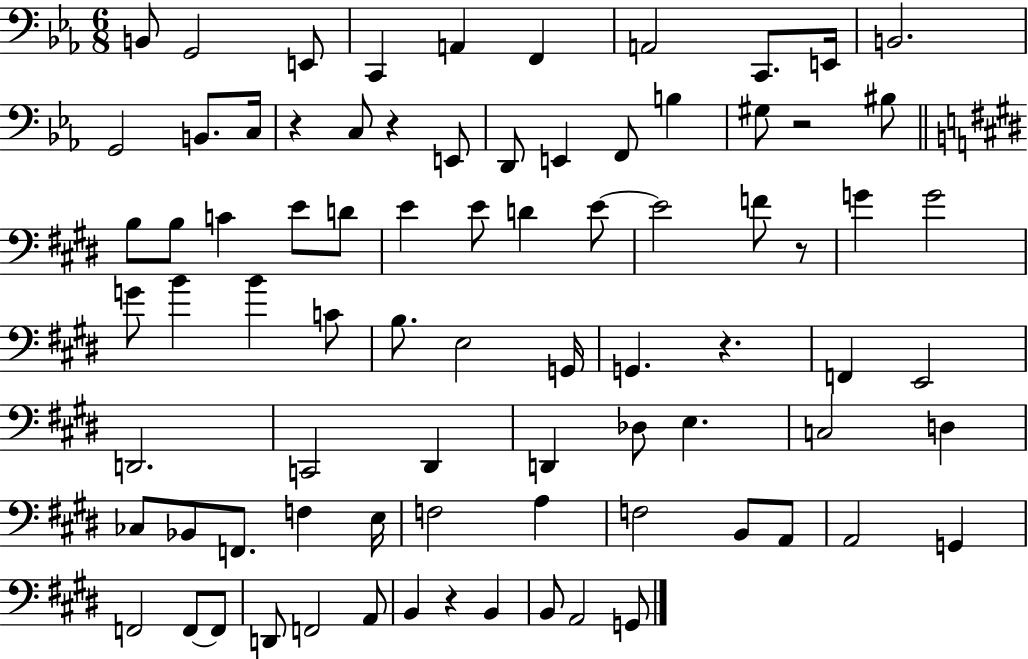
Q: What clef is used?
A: bass